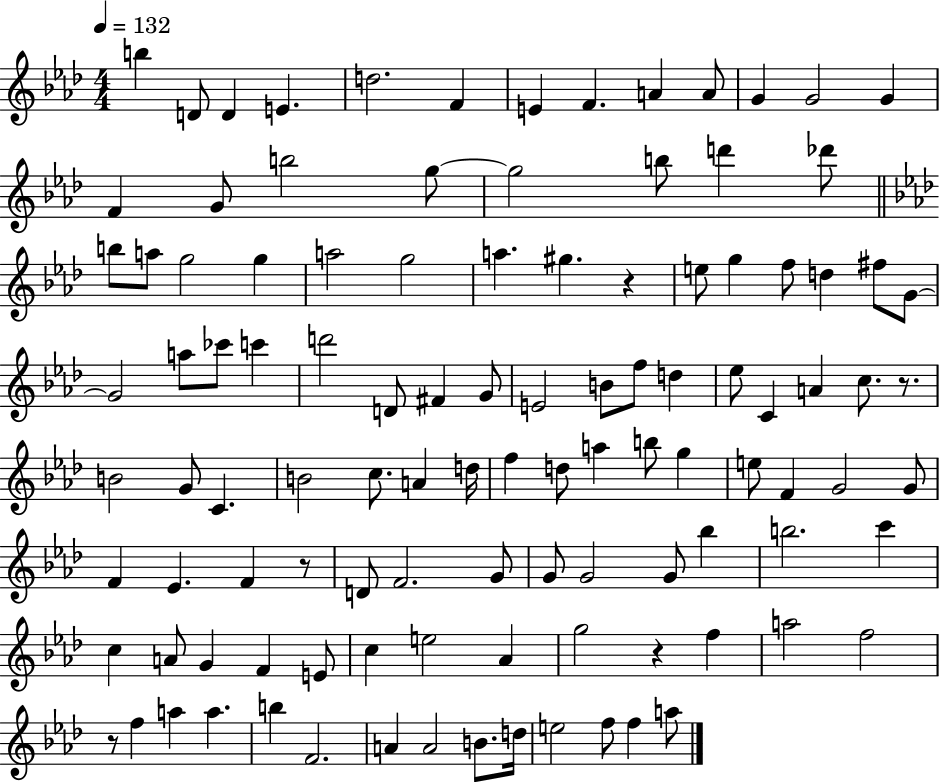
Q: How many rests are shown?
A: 5